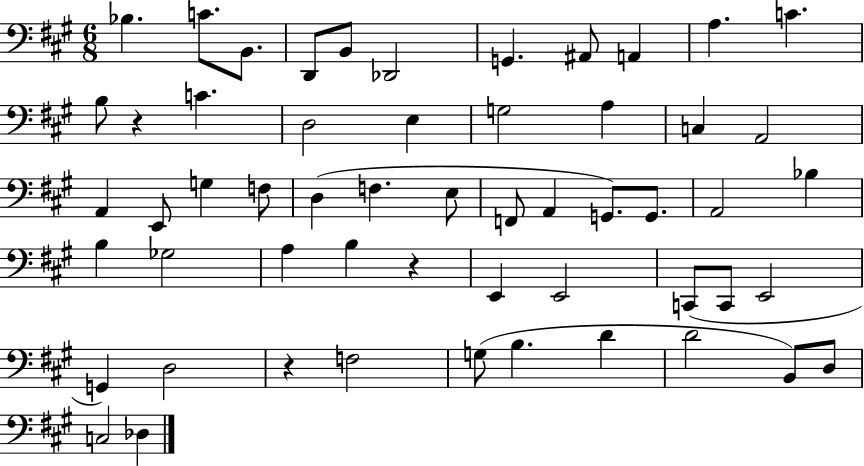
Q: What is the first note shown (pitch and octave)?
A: Bb3